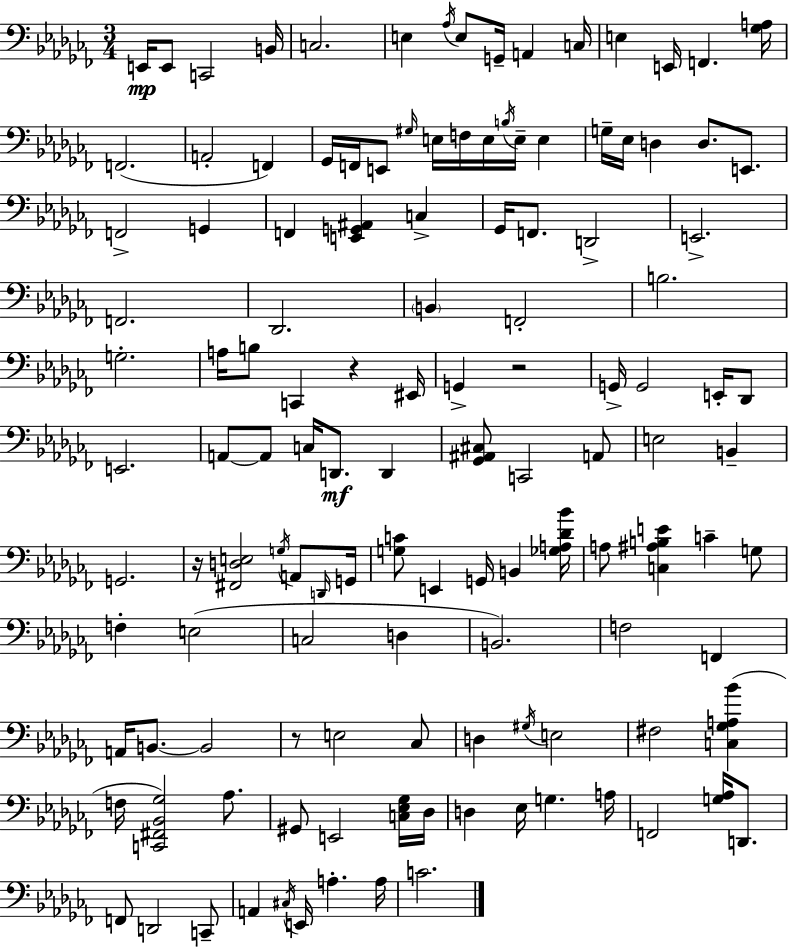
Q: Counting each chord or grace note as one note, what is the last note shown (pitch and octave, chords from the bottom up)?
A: C4